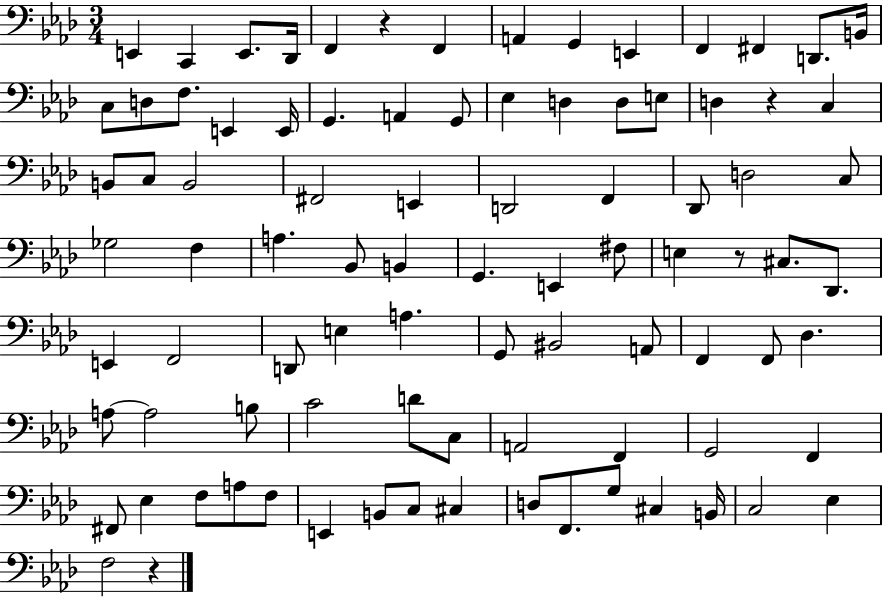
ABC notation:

X:1
T:
M:3/4
L:1/8
K:Ab clef=bass
=E,,2 C,,2 =E,,3/2 D,,/2 | F,,2 z2 F,,2 | =A,,2 G,,2 =E,,2 | F,,2 ^F,,2 =D,,3/2 =B,,/2 |
C, =D, F,3/2 =E,,2 =E,,/2 | G,,3 =A,,2 G,, | E,2 =D,2 =D, =E, | =D,2 z2 C,2 |
=B,, C, =B,,4 | ^F,,4 =E,,2 | =D,,4 F,,2 | D,, =D,4 C, |
_G,4 F,2 | =A,3 B,, =B,,2 | G,,3 =E,,2 ^F, | =E,2 z ^C,3/2 D,,3/2 |
=E,,2 F,,4 | =D,, =E,2 =A,3 | G,, ^B,,4 =A,, | F,,2 F,, D,3 |
=A,- =A,4 =B, | C4 =D C, | =A,,4 F,,2 | G,,4 F,,2 |
^F,, E,2 =F, =A, =F, | =E,,2 =B,, C, ^C,2 | =D, F,,3/2 G, ^C,2 =B,,/2 | C,4 E,2 |
F,4 z2 |]